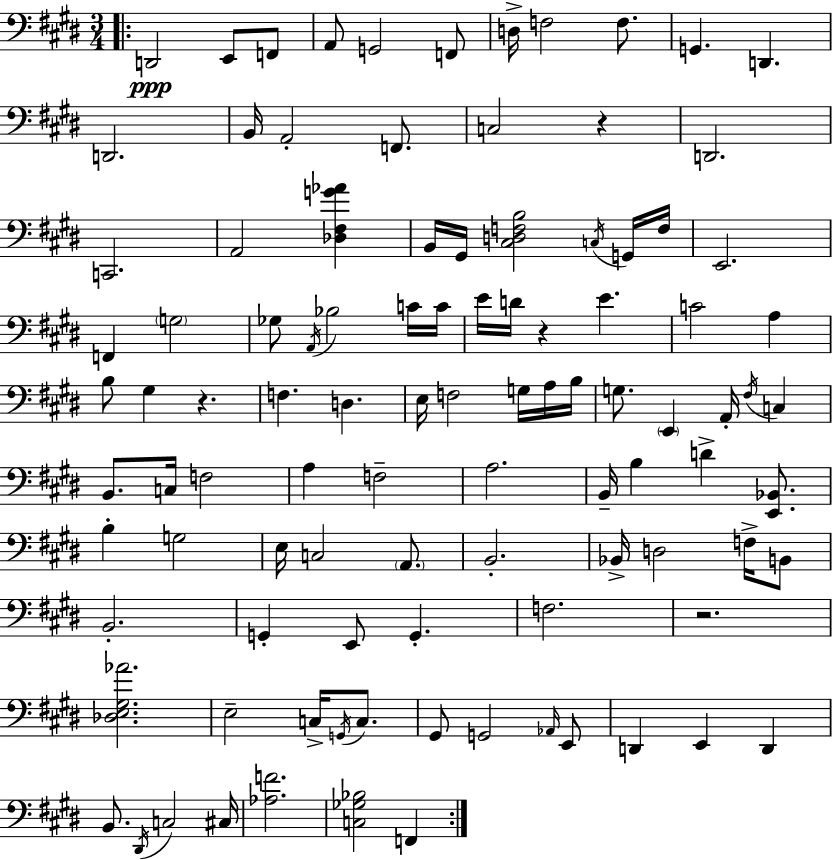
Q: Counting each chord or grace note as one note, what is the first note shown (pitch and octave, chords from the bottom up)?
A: D2